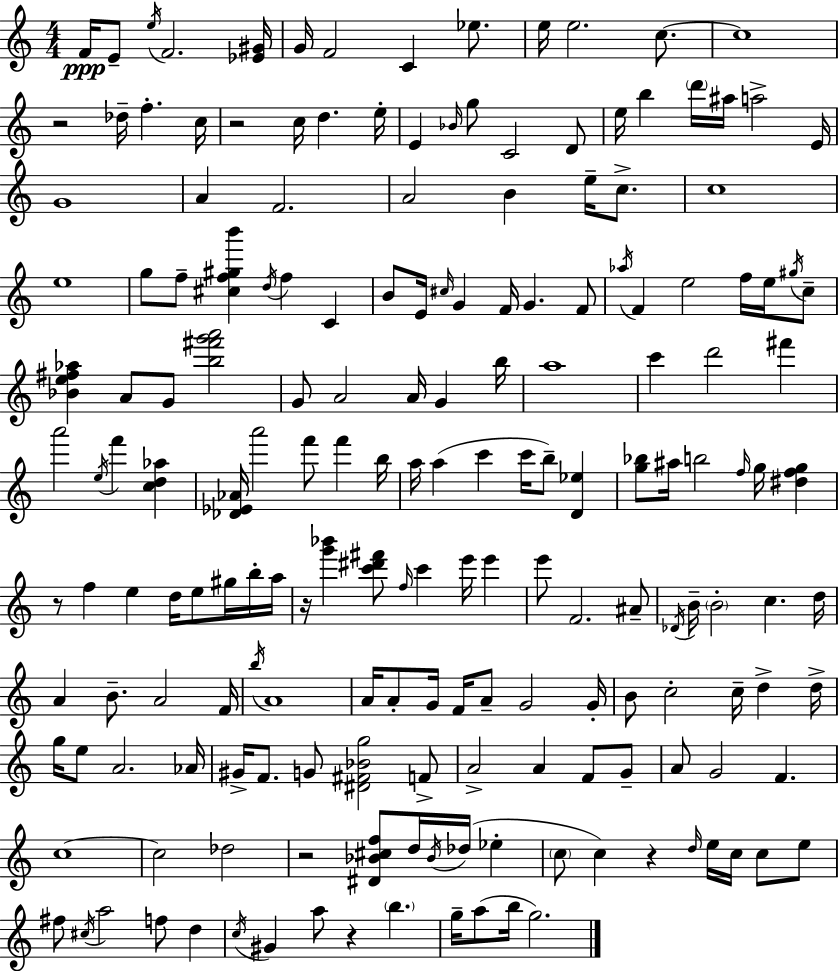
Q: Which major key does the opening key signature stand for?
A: C major